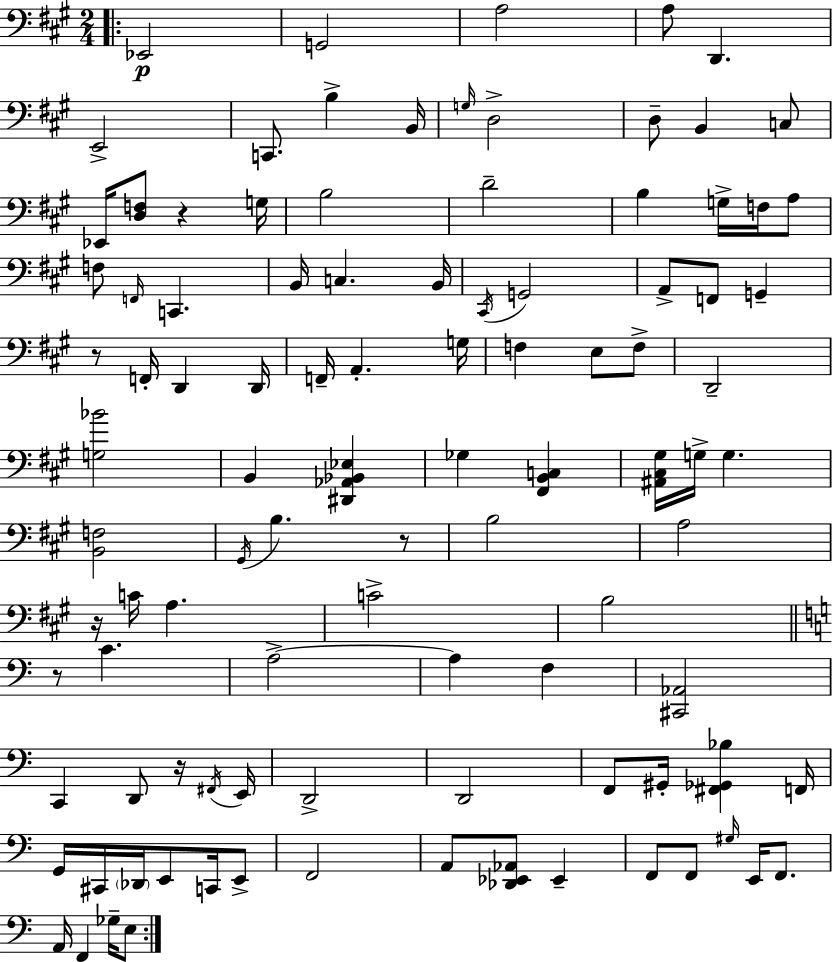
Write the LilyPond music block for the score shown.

{
  \clef bass
  \numericTimeSignature
  \time 2/4
  \key a \major
  \repeat volta 2 { \bar ".|:" ees,2\p | g,2 | a2 | a8 d,4. | \break e,2-> | c,8. b4-> b,16 | \grace { g16 } d2-> | d8-- b,4 c8 | \break ees,16 <d f>8 r4 g16 | b2 | d'2-- | b4 g16-> f16 a8 | \break f8 \grace { f,16 } c,4. | b,16 c4. b,16 | \acciaccatura { cis,16 } g,2 | a,8-> f,8 g,4-- | \break r8 f,16-. d,4 d,16 | f,16-- a,4.-. g16 | f4 e8 f8-> | d,2-- | \break <g bes'>2 | b,4 <dis, aes, bes, ees>4 | ges4 <fis, b, c>4 | <ais, cis gis>16 g16-> g4. | \break <b, f>2 | \acciaccatura { gis,16 } b4. r8 | b2 | a2 | \break r16 c'16 a4. | c'2-> | b2 | \bar "||" \break \key c \major r8 c'4. | a2->~ | a4 f4 | <cis, aes,>2 | \break c,4 d,8 r16 \acciaccatura { fis,16 } e,16 | d,2-> | d,2 | f,8 gis,16-. <fis, ges, bes>4 f,16 | \break g,16 cis,16 \parenthesize des,16 e,8 c,16 e,8-> | f,2 | a,8 <des, ees, aes,>8 ees,4-- | f,8 f,8 \grace { gis16 } e,16 f,8. | \break a,16 f,4 ges16-- e8 | }
}